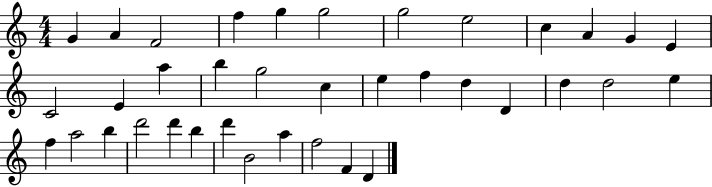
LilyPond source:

{
  \clef treble
  \numericTimeSignature
  \time 4/4
  \key c \major
  g'4 a'4 f'2 | f''4 g''4 g''2 | g''2 e''2 | c''4 a'4 g'4 e'4 | \break c'2 e'4 a''4 | b''4 g''2 c''4 | e''4 f''4 d''4 d'4 | d''4 d''2 e''4 | \break f''4 a''2 b''4 | d'''2 d'''4 b''4 | d'''4 b'2 a''4 | f''2 f'4 d'4 | \break \bar "|."
}